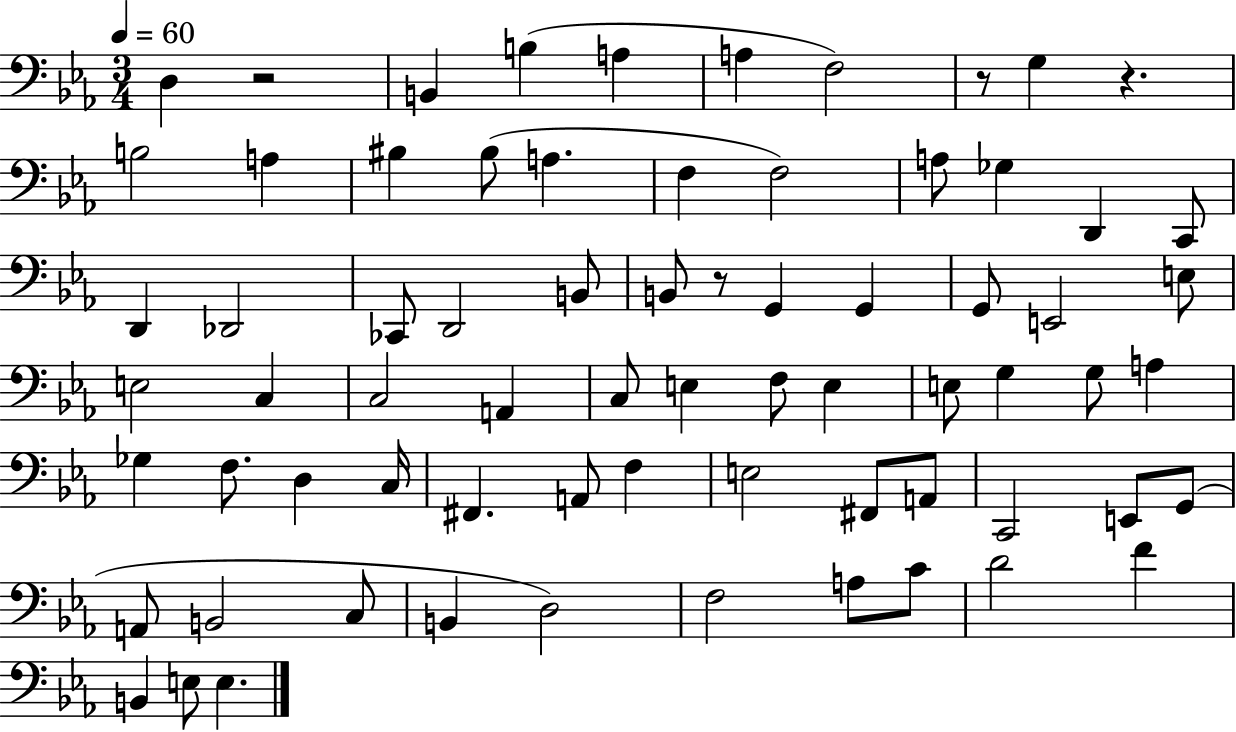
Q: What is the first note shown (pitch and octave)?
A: D3